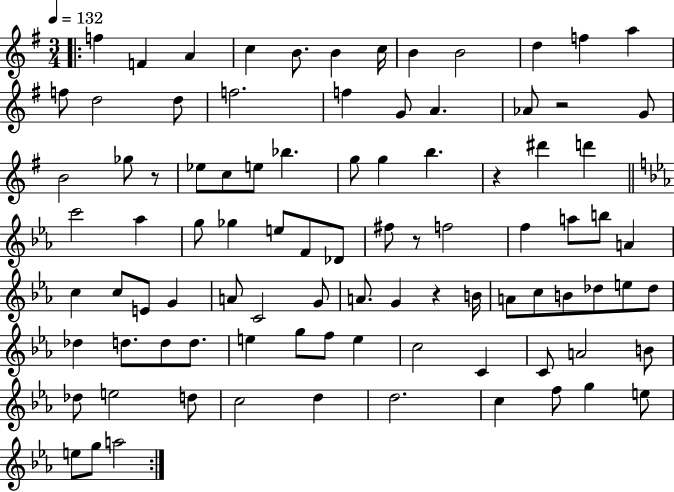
F5/q F4/q A4/q C5/q B4/e. B4/q C5/s B4/q B4/h D5/q F5/q A5/q F5/e D5/h D5/e F5/h. F5/q G4/e A4/q. Ab4/e R/h G4/e B4/h Gb5/e R/e Eb5/e C5/e E5/e Bb5/q. G5/e G5/q B5/q. R/q D#6/q D6/q C6/h Ab5/q G5/e Gb5/q E5/e F4/e Db4/e F#5/e R/e F5/h F5/q A5/e B5/e A4/q C5/q C5/e E4/e G4/q A4/e C4/h G4/e A4/e. G4/q R/q B4/s A4/e C5/e B4/e Db5/e E5/e Db5/e Db5/q D5/e. D5/e D5/e. E5/q G5/e F5/e E5/q C5/h C4/q C4/e A4/h B4/e Db5/e E5/h D5/e C5/h D5/q D5/h. C5/q F5/e G5/q E5/e E5/e G5/e A5/h